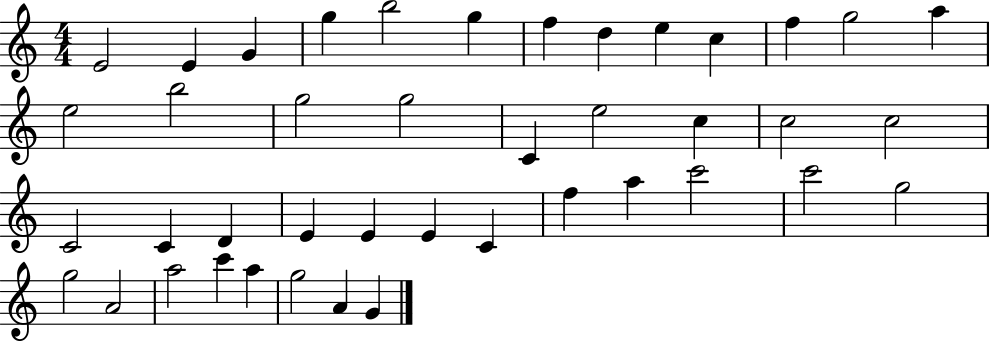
X:1
T:
M:4/4
L:1/8
K:C
E4 E2 G2 | g2 b4 g2 | f2 d2 e2 c2 | f2 g4 a2 |
e4 b4 | g4 g4 | C2 e4 c2 | c4 c4 |
C4 C2 D2 | E2 E2 E2 C2 | f2 a2 c'4 | c'4 g4 |
g4 A4 | a4 c'2 a2 | g4 A2 G2 |]